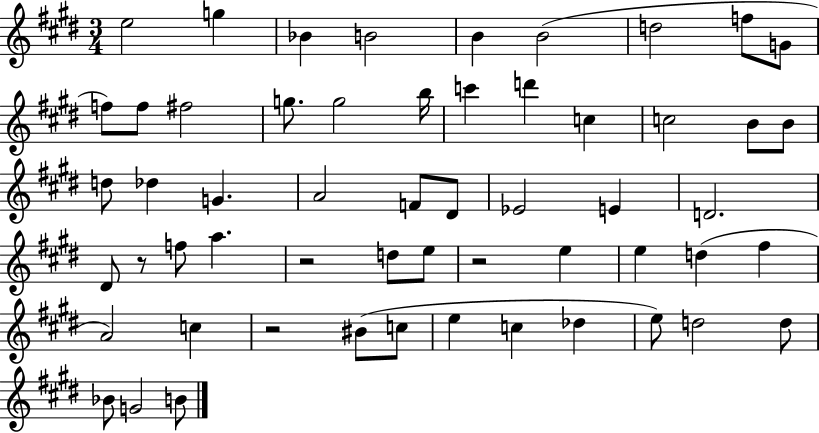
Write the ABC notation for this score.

X:1
T:
M:3/4
L:1/8
K:E
e4 =g2 | _B2 =B4 | B2 (B4 | =d4 =f =G |
=f) =f ^f4 | =g3/2 =g4 b/2 | =c'2 =d'2 =c2 | =c4 B B |
=d _d2 =G3 | A4 =F D | _E4 =E2 | =D6 |
D z =f a3 | z4 =d e | z4 e2 | e2 (=d2 f2 |
A4) =c2 | z4 (^B =c | e2 =c2 _d2 | e) =d4 =d |
_B =G4 =B |]